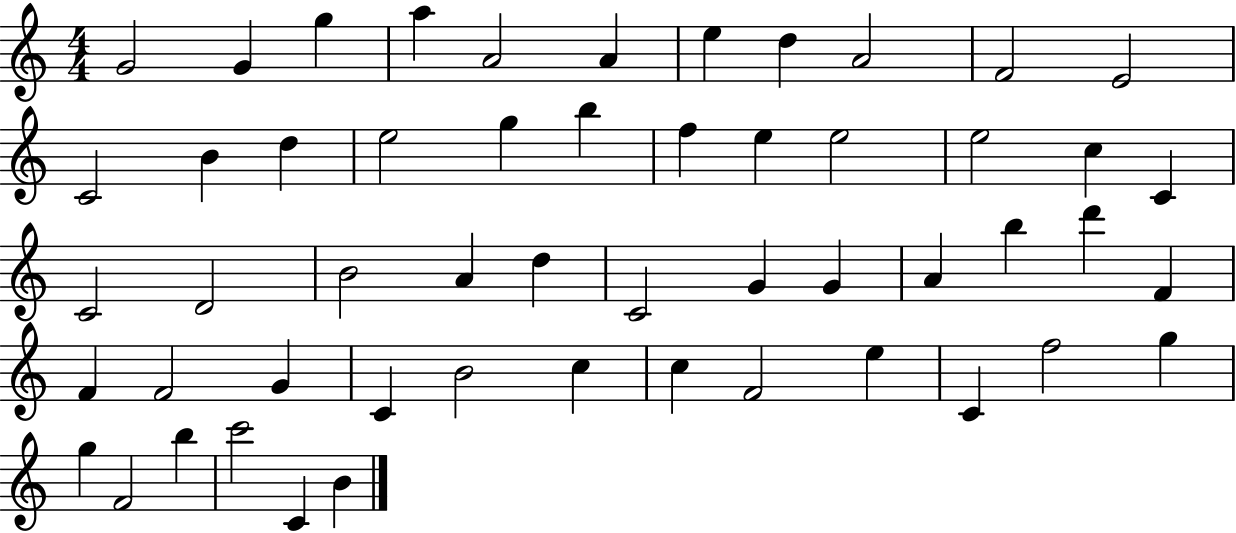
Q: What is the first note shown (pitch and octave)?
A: G4